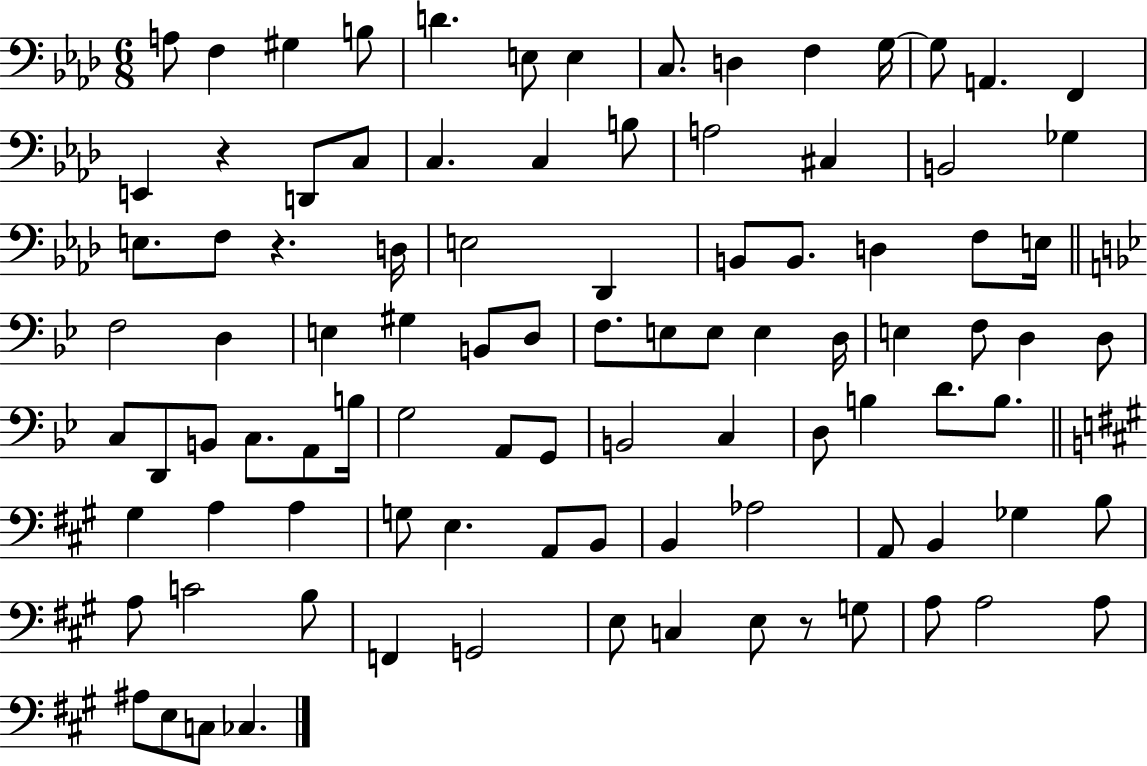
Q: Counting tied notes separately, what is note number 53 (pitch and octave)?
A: C3